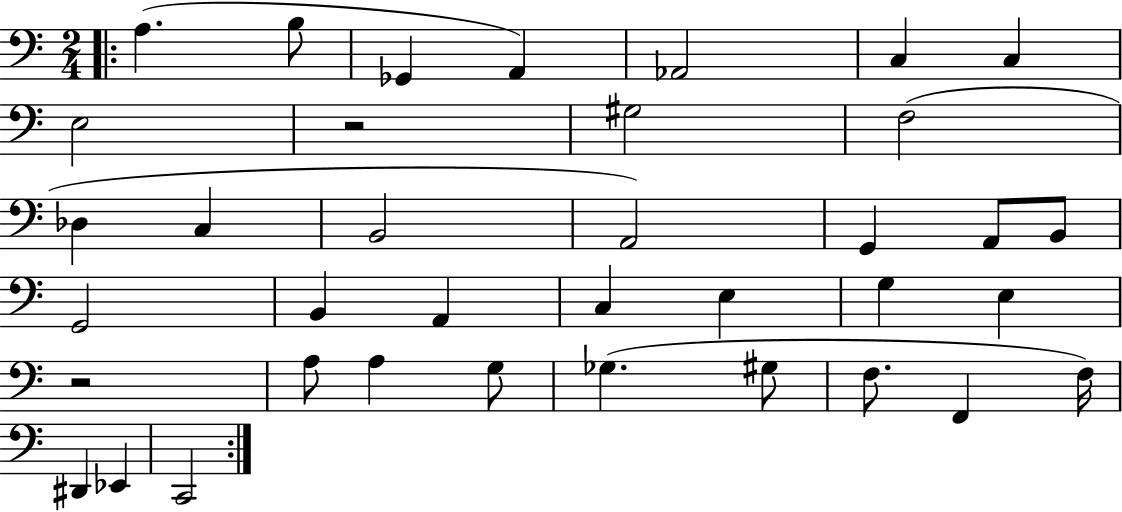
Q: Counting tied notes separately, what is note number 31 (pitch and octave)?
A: F2